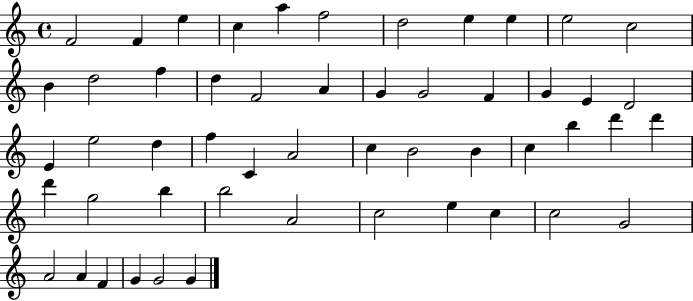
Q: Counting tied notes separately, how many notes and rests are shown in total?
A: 52